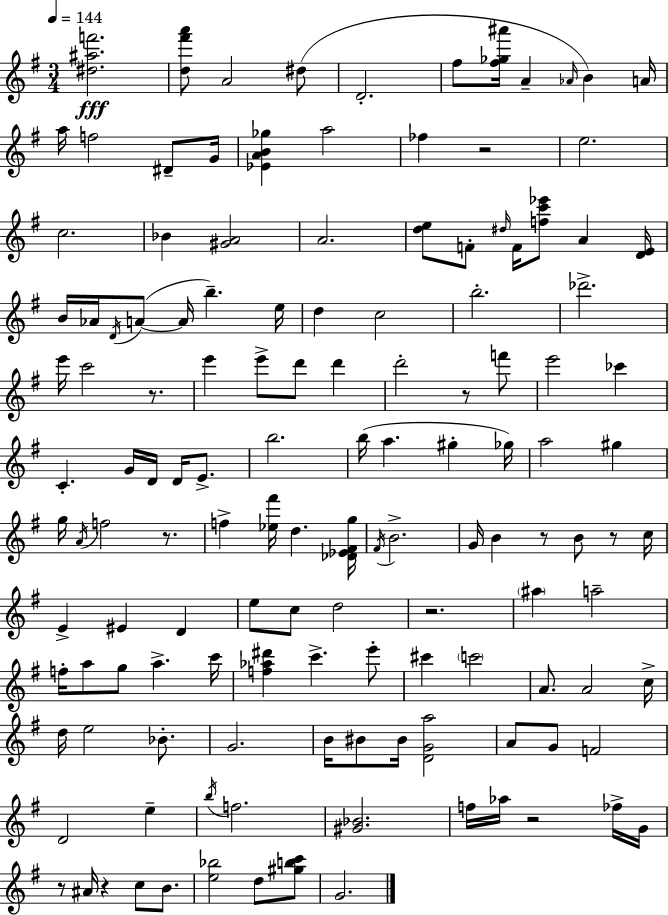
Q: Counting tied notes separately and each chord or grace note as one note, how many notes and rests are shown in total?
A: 134